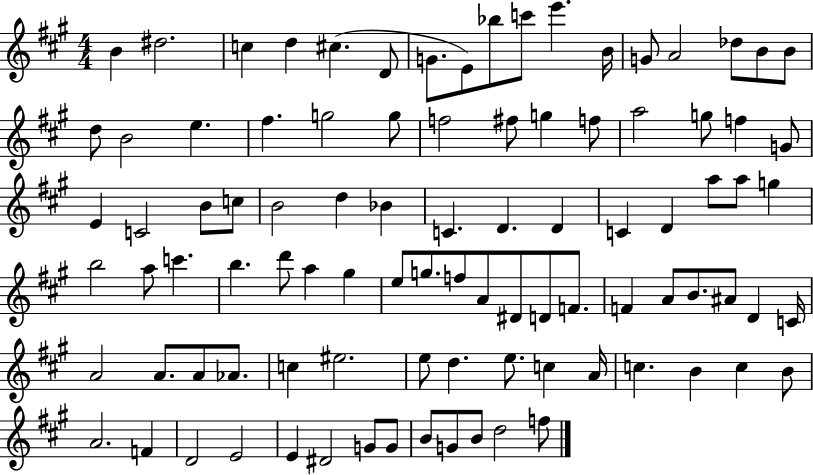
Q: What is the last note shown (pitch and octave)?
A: F5